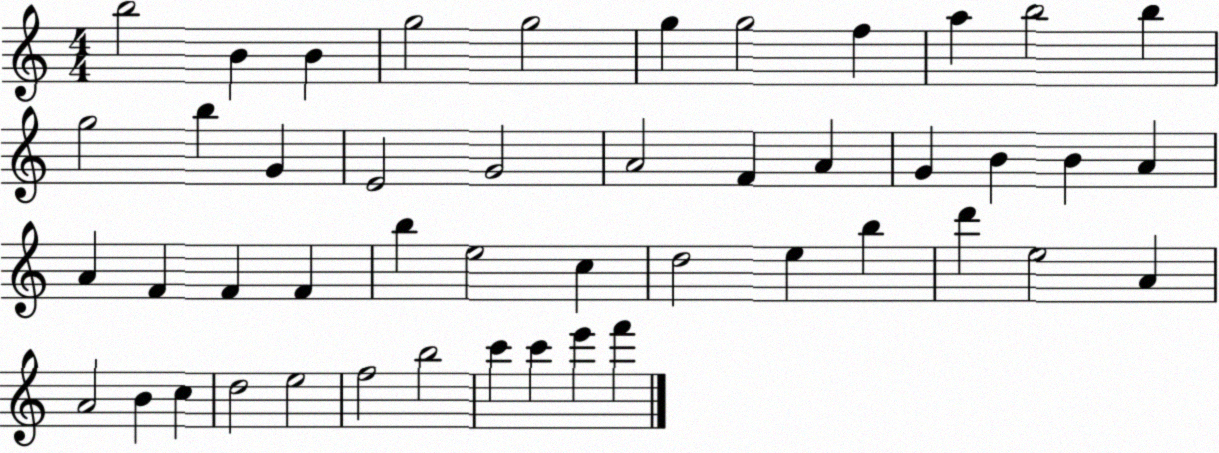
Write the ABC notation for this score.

X:1
T:
M:4/4
L:1/8
K:C
b4 B2 B2 | g4 g4 | g2 g4 f2 | a2 b4 b2 |
g4 b2 G2 | E4 G4 | A4 F2 A2 | G2 B2 B2 A2 |
A2 F2 F2 F2 | b2 e4 c2 | d4 e2 b2 | d'2 e4 A2 |
A4 B2 c2 | d4 e4 | f4 b4 | c'2 c'2 e'2 f'2 |]